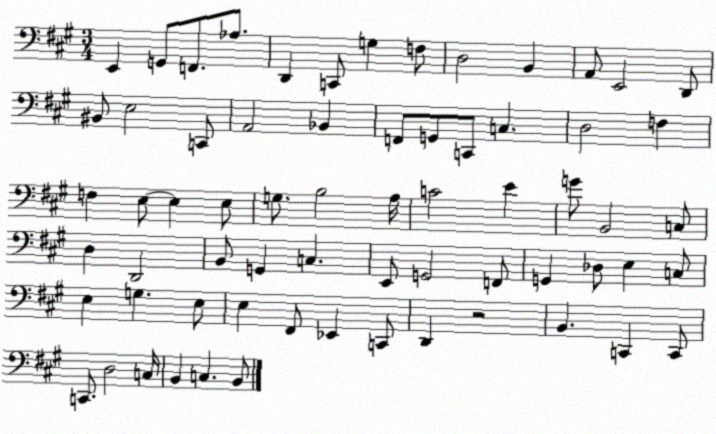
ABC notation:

X:1
T:
M:3/4
L:1/8
K:A clef=bass
E,,2 =G,, =F,,3/2 _A,3/2 | D,,2 =C,, =G,2 =F, | D,4 B,,2 | A,, E,,4 D,, |
^B,, E,4 =C,, | A,,4 _B,,2 | =F,, =G,, =C,, =C,3 | D,4 =F,2 |
=F,2 E,- E,2 E, | =G,3/2 B,4 A,/2 | =C4 E2 | =G B,,4 =C, |
D,2 D,,4 | B,, =G,,2 =C,3 | E,, =G,,4 =F,, | =G,,2 _D, E,2 =C, |
E,2 =G,3 E, | E,2 F,, _E,,2 =C,, | D,,2 z4 | B,,3 =C,,2 =C,, |
=C,,3/2 D,4 =C,/2 | B,,2 =C,3 B,, |]